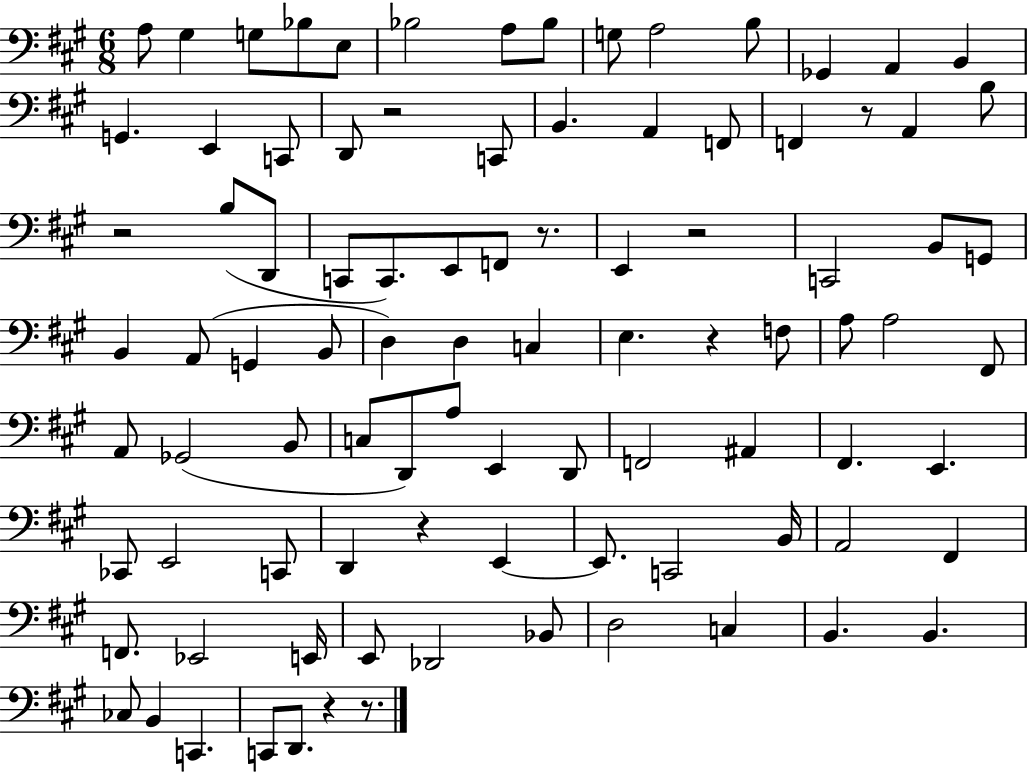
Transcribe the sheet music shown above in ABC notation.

X:1
T:
M:6/8
L:1/8
K:A clef=bass
A, G,2 =G, _B, E, | _B,4 A, _B, | =G, A,4 B, | _G,,2 A,,2 B,,2 |
=G,,3 E,,2 =C,, | D,, z4 =C,, | B,,3 A,,2 =F,, | =F,,2 z A,,2 B, |
z4 (B, D,, | =C,, =C,,3/2) E,, =F,, z3/2 | E,,2 z4 | =C,,4 B,, =G,, |
B,,2 (A,, =G,,2 B,, | D,2) D,2 =C,2 | E,3 z2 =F, | A, A,4 F,, |
A,, (_G,,4 B,, | =C, D,,) A, E,,2 D,, | =F,,4 ^A,,2 | F,,3 E,,3 |
_C,, E,,4 =C,, | D,,2 z2 E,,2- | E,,3/2 =C,,4 B,,/2 | A,,4 F,,2 |
=F,,3/2 _E,,4 =E,,/2 | E,, _D,,4 _B,, | D,4 =C,2 | B,,3 B,,3 |
_C, B,,2 =C,,3 | =C,, D,,3/2 z2 z3/2 |]